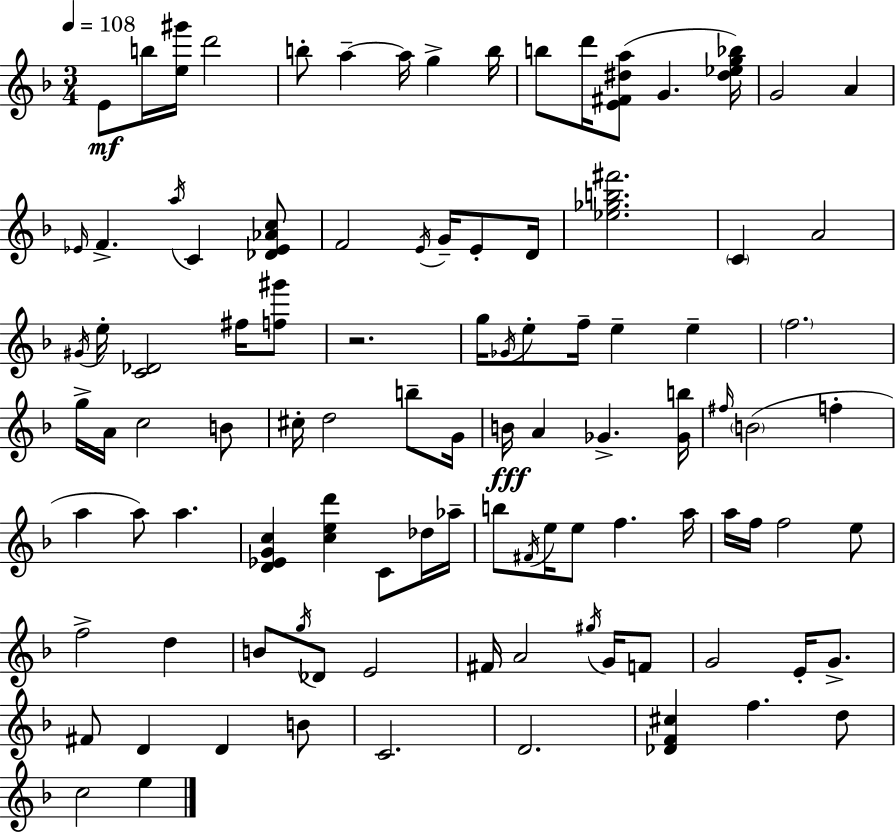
{
  \clef treble
  \numericTimeSignature
  \time 3/4
  \key f \major
  \tempo 4 = 108
  e'8\mf b''16 <e'' gis'''>16 d'''2 | b''8-. a''4--~ a''16 g''4-> b''16 | b''8 d'''16 <e' fis' dis'' a''>8( g'4. <dis'' ees'' g'' bes''>16) | g'2 a'4 | \break \grace { ees'16 } f'4.-> \acciaccatura { a''16 } c'4 <des' ees' aes' c''>8 | f'2 \acciaccatura { e'16 } g'16-- e'8-. d'16 | <ees'' ges'' b'' fis'''>2. | \parenthesize c'4 a'2 | \break \acciaccatura { gis'16 } e''16-. <c' des'>2 fis''16 <f'' gis'''>8 | r2. | g''16 \acciaccatura { ges'16 } e''8-. f''16-- e''4-- e''4-- | \parenthesize f''2. | \break g''16-> a'16 c''2 b'8 | cis''16-. d''2 b''8-- g'16 | b'16\fff a'4 ges'4.-> <ges' b''>16 | \grace { fis''16 }( \parenthesize b'2 f''4-. | \break a''4 a''8) a''4. | <d' ees' g' c''>4 <c'' e'' d'''>4 c'8 des''16 aes''16-- | b''8 \acciaccatura { fis'16 } e''16 e''8 f''4. a''16 | a''16 f''16 f''2 e''8 | \break f''2-> d''4 | b'8 \acciaccatura { g''16 } des'8 e'2 | fis'16 a'2 \acciaccatura { gis''16 } g'16 f'8 | g'2 e'16-. g'8.-> | \break fis'8 d'4 d'4 b'8 | c'2. | d'2. | <des' f' cis''>4 f''4. d''8 | \break c''2 e''4 | \bar "|."
}